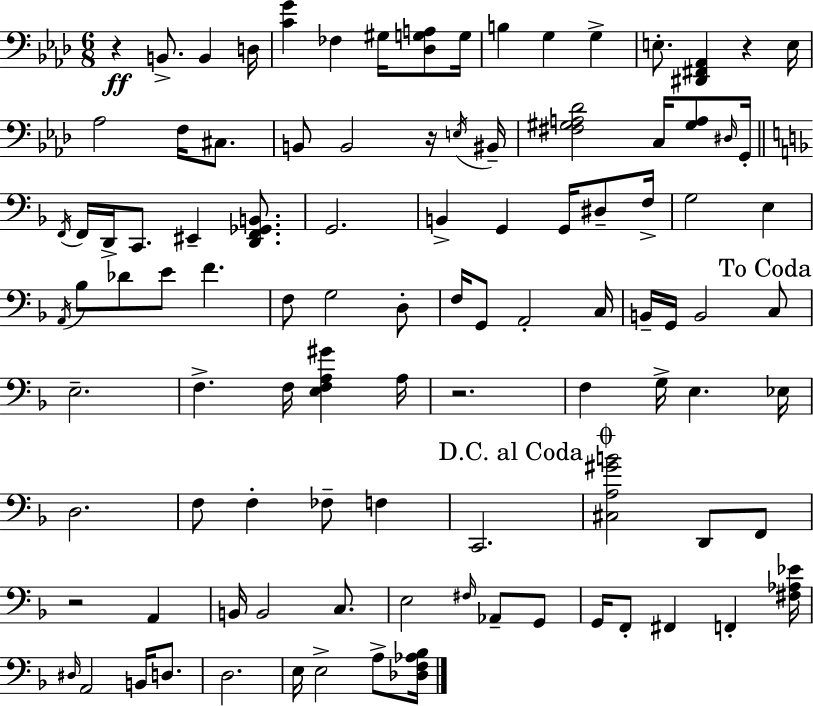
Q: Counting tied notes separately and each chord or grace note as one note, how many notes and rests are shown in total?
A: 101